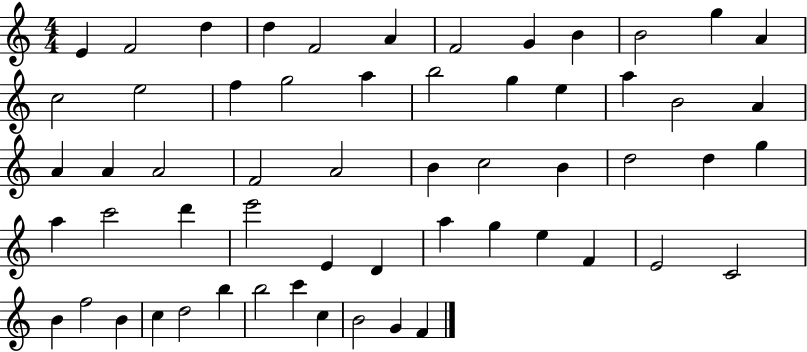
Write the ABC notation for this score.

X:1
T:
M:4/4
L:1/8
K:C
E2 F4 d2 | d2 F4 A2 | F4 G2 B2 | B4 g2 A2 |
c4 e4 | f2 g4 a2 | b4 g2 e2 | a2 B4 A2 |
A2 A2 A4 | F4 A4 | B2 c4 B2 | d4 d2 g2 |
a2 c'4 d'2 | e'4 E2 D2 | a2 g2 e2 F2 | E4 C4 |
B2 f4 B2 | c2 d4 b2 | b4 c'2 c2 | B4 G2 F2 |]